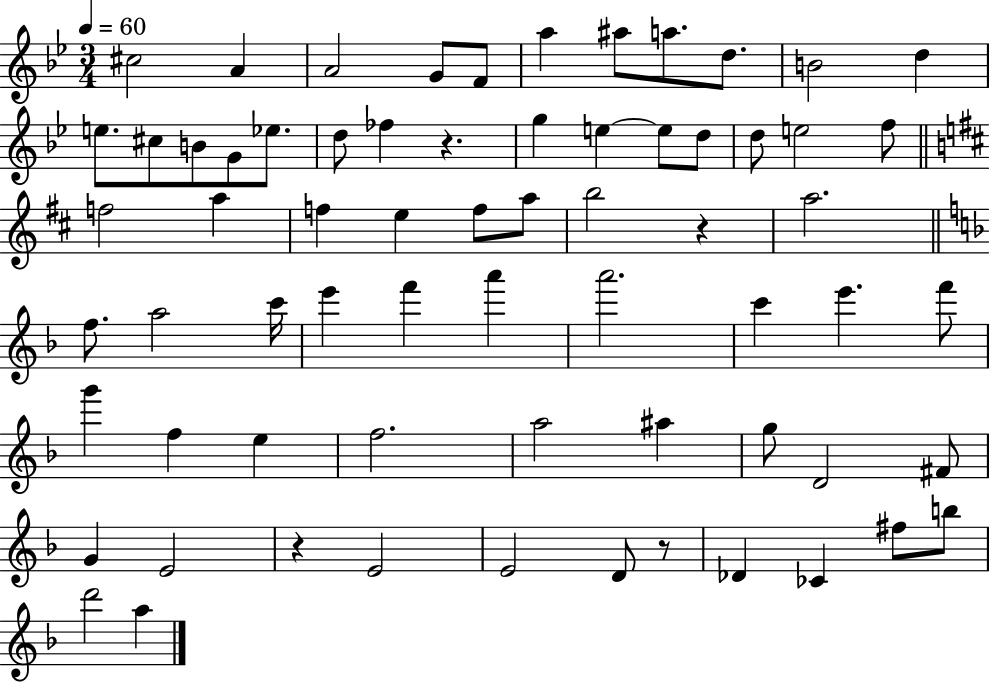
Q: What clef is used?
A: treble